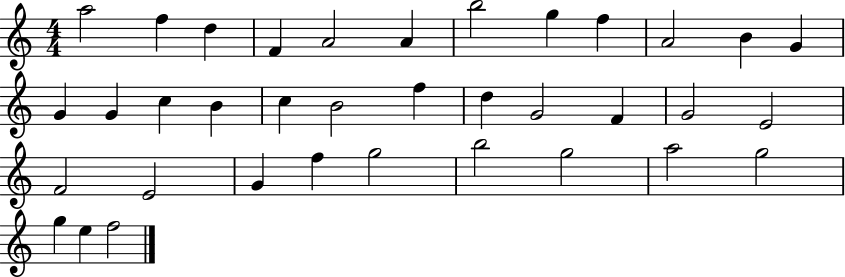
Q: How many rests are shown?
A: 0